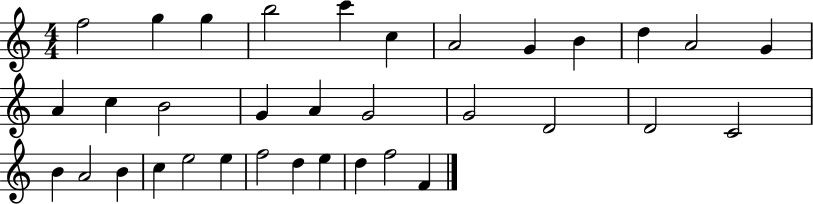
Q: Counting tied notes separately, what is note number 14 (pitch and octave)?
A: C5